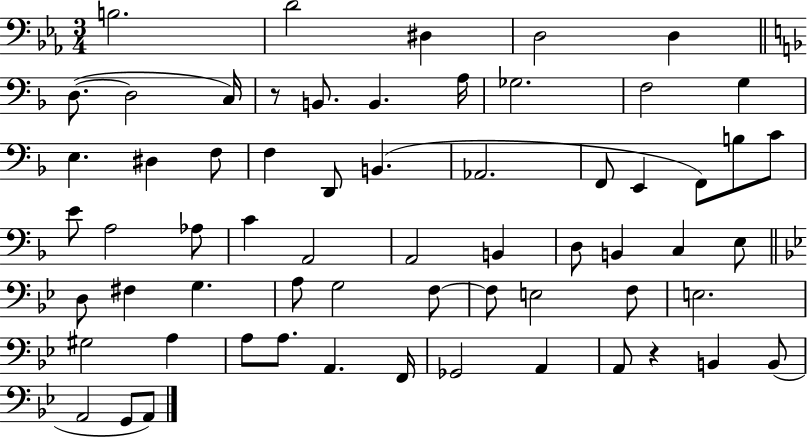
B3/h. D4/h D#3/q D3/h D3/q D3/e. D3/h C3/s R/e B2/e. B2/q. A3/s Gb3/h. F3/h G3/q E3/q. D#3/q F3/e F3/q D2/e B2/q. Ab2/h. F2/e E2/q F2/e B3/e C4/e E4/e A3/h Ab3/e C4/q A2/h A2/h B2/q D3/e B2/q C3/q E3/e D3/e F#3/q G3/q. A3/e G3/h F3/e F3/e E3/h F3/e E3/h. G#3/h A3/q A3/e A3/e. A2/q. F2/s Gb2/h A2/q A2/e R/q B2/q B2/e A2/h G2/e A2/e